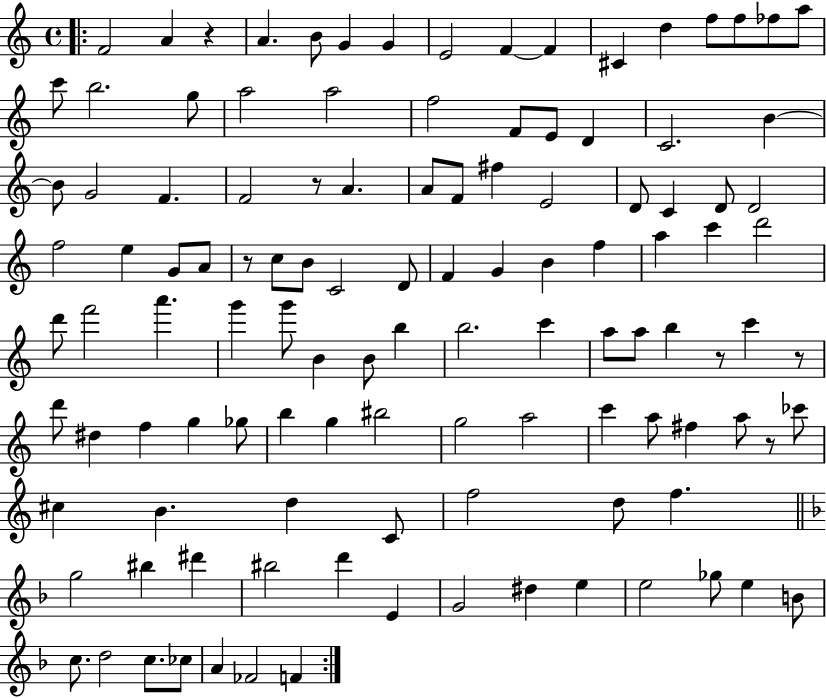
X:1
T:
M:C
L:1/8
K:C
|: F4 A2 z2 | A3 B G2 G2 | E4 F2- F2 | ^C2 d2 f f _f a |
c' b6 g | a4 a4 | f4 F E D2 | C6 B2- |
B G4 F3 | F4 z A3 | A F ^f2 E4 | D C2 D D4 |
f4 e2 G A | z c B C4 D | F2 G2 B2 f2 | a2 c'2 d'4 |
d' f'4 a'3 | g'2 g' B2 B b2 | b6 c'2 | a a b2 z c'2 z |
d' ^d2 f2 g2 _g | b2 g2 ^b4 | g4 a4 | c'2 a ^f2 a z _c' |
^c2 B3 d2 =C | f4 d f3 ||
K:F
g4 ^b2 ^d'2 | ^b4 d'2 E2 | G4 ^d2 e2 | e4 _g e2 =B |
c3/2 d4 c3/2 _c | A2 _F4 =F2 :|